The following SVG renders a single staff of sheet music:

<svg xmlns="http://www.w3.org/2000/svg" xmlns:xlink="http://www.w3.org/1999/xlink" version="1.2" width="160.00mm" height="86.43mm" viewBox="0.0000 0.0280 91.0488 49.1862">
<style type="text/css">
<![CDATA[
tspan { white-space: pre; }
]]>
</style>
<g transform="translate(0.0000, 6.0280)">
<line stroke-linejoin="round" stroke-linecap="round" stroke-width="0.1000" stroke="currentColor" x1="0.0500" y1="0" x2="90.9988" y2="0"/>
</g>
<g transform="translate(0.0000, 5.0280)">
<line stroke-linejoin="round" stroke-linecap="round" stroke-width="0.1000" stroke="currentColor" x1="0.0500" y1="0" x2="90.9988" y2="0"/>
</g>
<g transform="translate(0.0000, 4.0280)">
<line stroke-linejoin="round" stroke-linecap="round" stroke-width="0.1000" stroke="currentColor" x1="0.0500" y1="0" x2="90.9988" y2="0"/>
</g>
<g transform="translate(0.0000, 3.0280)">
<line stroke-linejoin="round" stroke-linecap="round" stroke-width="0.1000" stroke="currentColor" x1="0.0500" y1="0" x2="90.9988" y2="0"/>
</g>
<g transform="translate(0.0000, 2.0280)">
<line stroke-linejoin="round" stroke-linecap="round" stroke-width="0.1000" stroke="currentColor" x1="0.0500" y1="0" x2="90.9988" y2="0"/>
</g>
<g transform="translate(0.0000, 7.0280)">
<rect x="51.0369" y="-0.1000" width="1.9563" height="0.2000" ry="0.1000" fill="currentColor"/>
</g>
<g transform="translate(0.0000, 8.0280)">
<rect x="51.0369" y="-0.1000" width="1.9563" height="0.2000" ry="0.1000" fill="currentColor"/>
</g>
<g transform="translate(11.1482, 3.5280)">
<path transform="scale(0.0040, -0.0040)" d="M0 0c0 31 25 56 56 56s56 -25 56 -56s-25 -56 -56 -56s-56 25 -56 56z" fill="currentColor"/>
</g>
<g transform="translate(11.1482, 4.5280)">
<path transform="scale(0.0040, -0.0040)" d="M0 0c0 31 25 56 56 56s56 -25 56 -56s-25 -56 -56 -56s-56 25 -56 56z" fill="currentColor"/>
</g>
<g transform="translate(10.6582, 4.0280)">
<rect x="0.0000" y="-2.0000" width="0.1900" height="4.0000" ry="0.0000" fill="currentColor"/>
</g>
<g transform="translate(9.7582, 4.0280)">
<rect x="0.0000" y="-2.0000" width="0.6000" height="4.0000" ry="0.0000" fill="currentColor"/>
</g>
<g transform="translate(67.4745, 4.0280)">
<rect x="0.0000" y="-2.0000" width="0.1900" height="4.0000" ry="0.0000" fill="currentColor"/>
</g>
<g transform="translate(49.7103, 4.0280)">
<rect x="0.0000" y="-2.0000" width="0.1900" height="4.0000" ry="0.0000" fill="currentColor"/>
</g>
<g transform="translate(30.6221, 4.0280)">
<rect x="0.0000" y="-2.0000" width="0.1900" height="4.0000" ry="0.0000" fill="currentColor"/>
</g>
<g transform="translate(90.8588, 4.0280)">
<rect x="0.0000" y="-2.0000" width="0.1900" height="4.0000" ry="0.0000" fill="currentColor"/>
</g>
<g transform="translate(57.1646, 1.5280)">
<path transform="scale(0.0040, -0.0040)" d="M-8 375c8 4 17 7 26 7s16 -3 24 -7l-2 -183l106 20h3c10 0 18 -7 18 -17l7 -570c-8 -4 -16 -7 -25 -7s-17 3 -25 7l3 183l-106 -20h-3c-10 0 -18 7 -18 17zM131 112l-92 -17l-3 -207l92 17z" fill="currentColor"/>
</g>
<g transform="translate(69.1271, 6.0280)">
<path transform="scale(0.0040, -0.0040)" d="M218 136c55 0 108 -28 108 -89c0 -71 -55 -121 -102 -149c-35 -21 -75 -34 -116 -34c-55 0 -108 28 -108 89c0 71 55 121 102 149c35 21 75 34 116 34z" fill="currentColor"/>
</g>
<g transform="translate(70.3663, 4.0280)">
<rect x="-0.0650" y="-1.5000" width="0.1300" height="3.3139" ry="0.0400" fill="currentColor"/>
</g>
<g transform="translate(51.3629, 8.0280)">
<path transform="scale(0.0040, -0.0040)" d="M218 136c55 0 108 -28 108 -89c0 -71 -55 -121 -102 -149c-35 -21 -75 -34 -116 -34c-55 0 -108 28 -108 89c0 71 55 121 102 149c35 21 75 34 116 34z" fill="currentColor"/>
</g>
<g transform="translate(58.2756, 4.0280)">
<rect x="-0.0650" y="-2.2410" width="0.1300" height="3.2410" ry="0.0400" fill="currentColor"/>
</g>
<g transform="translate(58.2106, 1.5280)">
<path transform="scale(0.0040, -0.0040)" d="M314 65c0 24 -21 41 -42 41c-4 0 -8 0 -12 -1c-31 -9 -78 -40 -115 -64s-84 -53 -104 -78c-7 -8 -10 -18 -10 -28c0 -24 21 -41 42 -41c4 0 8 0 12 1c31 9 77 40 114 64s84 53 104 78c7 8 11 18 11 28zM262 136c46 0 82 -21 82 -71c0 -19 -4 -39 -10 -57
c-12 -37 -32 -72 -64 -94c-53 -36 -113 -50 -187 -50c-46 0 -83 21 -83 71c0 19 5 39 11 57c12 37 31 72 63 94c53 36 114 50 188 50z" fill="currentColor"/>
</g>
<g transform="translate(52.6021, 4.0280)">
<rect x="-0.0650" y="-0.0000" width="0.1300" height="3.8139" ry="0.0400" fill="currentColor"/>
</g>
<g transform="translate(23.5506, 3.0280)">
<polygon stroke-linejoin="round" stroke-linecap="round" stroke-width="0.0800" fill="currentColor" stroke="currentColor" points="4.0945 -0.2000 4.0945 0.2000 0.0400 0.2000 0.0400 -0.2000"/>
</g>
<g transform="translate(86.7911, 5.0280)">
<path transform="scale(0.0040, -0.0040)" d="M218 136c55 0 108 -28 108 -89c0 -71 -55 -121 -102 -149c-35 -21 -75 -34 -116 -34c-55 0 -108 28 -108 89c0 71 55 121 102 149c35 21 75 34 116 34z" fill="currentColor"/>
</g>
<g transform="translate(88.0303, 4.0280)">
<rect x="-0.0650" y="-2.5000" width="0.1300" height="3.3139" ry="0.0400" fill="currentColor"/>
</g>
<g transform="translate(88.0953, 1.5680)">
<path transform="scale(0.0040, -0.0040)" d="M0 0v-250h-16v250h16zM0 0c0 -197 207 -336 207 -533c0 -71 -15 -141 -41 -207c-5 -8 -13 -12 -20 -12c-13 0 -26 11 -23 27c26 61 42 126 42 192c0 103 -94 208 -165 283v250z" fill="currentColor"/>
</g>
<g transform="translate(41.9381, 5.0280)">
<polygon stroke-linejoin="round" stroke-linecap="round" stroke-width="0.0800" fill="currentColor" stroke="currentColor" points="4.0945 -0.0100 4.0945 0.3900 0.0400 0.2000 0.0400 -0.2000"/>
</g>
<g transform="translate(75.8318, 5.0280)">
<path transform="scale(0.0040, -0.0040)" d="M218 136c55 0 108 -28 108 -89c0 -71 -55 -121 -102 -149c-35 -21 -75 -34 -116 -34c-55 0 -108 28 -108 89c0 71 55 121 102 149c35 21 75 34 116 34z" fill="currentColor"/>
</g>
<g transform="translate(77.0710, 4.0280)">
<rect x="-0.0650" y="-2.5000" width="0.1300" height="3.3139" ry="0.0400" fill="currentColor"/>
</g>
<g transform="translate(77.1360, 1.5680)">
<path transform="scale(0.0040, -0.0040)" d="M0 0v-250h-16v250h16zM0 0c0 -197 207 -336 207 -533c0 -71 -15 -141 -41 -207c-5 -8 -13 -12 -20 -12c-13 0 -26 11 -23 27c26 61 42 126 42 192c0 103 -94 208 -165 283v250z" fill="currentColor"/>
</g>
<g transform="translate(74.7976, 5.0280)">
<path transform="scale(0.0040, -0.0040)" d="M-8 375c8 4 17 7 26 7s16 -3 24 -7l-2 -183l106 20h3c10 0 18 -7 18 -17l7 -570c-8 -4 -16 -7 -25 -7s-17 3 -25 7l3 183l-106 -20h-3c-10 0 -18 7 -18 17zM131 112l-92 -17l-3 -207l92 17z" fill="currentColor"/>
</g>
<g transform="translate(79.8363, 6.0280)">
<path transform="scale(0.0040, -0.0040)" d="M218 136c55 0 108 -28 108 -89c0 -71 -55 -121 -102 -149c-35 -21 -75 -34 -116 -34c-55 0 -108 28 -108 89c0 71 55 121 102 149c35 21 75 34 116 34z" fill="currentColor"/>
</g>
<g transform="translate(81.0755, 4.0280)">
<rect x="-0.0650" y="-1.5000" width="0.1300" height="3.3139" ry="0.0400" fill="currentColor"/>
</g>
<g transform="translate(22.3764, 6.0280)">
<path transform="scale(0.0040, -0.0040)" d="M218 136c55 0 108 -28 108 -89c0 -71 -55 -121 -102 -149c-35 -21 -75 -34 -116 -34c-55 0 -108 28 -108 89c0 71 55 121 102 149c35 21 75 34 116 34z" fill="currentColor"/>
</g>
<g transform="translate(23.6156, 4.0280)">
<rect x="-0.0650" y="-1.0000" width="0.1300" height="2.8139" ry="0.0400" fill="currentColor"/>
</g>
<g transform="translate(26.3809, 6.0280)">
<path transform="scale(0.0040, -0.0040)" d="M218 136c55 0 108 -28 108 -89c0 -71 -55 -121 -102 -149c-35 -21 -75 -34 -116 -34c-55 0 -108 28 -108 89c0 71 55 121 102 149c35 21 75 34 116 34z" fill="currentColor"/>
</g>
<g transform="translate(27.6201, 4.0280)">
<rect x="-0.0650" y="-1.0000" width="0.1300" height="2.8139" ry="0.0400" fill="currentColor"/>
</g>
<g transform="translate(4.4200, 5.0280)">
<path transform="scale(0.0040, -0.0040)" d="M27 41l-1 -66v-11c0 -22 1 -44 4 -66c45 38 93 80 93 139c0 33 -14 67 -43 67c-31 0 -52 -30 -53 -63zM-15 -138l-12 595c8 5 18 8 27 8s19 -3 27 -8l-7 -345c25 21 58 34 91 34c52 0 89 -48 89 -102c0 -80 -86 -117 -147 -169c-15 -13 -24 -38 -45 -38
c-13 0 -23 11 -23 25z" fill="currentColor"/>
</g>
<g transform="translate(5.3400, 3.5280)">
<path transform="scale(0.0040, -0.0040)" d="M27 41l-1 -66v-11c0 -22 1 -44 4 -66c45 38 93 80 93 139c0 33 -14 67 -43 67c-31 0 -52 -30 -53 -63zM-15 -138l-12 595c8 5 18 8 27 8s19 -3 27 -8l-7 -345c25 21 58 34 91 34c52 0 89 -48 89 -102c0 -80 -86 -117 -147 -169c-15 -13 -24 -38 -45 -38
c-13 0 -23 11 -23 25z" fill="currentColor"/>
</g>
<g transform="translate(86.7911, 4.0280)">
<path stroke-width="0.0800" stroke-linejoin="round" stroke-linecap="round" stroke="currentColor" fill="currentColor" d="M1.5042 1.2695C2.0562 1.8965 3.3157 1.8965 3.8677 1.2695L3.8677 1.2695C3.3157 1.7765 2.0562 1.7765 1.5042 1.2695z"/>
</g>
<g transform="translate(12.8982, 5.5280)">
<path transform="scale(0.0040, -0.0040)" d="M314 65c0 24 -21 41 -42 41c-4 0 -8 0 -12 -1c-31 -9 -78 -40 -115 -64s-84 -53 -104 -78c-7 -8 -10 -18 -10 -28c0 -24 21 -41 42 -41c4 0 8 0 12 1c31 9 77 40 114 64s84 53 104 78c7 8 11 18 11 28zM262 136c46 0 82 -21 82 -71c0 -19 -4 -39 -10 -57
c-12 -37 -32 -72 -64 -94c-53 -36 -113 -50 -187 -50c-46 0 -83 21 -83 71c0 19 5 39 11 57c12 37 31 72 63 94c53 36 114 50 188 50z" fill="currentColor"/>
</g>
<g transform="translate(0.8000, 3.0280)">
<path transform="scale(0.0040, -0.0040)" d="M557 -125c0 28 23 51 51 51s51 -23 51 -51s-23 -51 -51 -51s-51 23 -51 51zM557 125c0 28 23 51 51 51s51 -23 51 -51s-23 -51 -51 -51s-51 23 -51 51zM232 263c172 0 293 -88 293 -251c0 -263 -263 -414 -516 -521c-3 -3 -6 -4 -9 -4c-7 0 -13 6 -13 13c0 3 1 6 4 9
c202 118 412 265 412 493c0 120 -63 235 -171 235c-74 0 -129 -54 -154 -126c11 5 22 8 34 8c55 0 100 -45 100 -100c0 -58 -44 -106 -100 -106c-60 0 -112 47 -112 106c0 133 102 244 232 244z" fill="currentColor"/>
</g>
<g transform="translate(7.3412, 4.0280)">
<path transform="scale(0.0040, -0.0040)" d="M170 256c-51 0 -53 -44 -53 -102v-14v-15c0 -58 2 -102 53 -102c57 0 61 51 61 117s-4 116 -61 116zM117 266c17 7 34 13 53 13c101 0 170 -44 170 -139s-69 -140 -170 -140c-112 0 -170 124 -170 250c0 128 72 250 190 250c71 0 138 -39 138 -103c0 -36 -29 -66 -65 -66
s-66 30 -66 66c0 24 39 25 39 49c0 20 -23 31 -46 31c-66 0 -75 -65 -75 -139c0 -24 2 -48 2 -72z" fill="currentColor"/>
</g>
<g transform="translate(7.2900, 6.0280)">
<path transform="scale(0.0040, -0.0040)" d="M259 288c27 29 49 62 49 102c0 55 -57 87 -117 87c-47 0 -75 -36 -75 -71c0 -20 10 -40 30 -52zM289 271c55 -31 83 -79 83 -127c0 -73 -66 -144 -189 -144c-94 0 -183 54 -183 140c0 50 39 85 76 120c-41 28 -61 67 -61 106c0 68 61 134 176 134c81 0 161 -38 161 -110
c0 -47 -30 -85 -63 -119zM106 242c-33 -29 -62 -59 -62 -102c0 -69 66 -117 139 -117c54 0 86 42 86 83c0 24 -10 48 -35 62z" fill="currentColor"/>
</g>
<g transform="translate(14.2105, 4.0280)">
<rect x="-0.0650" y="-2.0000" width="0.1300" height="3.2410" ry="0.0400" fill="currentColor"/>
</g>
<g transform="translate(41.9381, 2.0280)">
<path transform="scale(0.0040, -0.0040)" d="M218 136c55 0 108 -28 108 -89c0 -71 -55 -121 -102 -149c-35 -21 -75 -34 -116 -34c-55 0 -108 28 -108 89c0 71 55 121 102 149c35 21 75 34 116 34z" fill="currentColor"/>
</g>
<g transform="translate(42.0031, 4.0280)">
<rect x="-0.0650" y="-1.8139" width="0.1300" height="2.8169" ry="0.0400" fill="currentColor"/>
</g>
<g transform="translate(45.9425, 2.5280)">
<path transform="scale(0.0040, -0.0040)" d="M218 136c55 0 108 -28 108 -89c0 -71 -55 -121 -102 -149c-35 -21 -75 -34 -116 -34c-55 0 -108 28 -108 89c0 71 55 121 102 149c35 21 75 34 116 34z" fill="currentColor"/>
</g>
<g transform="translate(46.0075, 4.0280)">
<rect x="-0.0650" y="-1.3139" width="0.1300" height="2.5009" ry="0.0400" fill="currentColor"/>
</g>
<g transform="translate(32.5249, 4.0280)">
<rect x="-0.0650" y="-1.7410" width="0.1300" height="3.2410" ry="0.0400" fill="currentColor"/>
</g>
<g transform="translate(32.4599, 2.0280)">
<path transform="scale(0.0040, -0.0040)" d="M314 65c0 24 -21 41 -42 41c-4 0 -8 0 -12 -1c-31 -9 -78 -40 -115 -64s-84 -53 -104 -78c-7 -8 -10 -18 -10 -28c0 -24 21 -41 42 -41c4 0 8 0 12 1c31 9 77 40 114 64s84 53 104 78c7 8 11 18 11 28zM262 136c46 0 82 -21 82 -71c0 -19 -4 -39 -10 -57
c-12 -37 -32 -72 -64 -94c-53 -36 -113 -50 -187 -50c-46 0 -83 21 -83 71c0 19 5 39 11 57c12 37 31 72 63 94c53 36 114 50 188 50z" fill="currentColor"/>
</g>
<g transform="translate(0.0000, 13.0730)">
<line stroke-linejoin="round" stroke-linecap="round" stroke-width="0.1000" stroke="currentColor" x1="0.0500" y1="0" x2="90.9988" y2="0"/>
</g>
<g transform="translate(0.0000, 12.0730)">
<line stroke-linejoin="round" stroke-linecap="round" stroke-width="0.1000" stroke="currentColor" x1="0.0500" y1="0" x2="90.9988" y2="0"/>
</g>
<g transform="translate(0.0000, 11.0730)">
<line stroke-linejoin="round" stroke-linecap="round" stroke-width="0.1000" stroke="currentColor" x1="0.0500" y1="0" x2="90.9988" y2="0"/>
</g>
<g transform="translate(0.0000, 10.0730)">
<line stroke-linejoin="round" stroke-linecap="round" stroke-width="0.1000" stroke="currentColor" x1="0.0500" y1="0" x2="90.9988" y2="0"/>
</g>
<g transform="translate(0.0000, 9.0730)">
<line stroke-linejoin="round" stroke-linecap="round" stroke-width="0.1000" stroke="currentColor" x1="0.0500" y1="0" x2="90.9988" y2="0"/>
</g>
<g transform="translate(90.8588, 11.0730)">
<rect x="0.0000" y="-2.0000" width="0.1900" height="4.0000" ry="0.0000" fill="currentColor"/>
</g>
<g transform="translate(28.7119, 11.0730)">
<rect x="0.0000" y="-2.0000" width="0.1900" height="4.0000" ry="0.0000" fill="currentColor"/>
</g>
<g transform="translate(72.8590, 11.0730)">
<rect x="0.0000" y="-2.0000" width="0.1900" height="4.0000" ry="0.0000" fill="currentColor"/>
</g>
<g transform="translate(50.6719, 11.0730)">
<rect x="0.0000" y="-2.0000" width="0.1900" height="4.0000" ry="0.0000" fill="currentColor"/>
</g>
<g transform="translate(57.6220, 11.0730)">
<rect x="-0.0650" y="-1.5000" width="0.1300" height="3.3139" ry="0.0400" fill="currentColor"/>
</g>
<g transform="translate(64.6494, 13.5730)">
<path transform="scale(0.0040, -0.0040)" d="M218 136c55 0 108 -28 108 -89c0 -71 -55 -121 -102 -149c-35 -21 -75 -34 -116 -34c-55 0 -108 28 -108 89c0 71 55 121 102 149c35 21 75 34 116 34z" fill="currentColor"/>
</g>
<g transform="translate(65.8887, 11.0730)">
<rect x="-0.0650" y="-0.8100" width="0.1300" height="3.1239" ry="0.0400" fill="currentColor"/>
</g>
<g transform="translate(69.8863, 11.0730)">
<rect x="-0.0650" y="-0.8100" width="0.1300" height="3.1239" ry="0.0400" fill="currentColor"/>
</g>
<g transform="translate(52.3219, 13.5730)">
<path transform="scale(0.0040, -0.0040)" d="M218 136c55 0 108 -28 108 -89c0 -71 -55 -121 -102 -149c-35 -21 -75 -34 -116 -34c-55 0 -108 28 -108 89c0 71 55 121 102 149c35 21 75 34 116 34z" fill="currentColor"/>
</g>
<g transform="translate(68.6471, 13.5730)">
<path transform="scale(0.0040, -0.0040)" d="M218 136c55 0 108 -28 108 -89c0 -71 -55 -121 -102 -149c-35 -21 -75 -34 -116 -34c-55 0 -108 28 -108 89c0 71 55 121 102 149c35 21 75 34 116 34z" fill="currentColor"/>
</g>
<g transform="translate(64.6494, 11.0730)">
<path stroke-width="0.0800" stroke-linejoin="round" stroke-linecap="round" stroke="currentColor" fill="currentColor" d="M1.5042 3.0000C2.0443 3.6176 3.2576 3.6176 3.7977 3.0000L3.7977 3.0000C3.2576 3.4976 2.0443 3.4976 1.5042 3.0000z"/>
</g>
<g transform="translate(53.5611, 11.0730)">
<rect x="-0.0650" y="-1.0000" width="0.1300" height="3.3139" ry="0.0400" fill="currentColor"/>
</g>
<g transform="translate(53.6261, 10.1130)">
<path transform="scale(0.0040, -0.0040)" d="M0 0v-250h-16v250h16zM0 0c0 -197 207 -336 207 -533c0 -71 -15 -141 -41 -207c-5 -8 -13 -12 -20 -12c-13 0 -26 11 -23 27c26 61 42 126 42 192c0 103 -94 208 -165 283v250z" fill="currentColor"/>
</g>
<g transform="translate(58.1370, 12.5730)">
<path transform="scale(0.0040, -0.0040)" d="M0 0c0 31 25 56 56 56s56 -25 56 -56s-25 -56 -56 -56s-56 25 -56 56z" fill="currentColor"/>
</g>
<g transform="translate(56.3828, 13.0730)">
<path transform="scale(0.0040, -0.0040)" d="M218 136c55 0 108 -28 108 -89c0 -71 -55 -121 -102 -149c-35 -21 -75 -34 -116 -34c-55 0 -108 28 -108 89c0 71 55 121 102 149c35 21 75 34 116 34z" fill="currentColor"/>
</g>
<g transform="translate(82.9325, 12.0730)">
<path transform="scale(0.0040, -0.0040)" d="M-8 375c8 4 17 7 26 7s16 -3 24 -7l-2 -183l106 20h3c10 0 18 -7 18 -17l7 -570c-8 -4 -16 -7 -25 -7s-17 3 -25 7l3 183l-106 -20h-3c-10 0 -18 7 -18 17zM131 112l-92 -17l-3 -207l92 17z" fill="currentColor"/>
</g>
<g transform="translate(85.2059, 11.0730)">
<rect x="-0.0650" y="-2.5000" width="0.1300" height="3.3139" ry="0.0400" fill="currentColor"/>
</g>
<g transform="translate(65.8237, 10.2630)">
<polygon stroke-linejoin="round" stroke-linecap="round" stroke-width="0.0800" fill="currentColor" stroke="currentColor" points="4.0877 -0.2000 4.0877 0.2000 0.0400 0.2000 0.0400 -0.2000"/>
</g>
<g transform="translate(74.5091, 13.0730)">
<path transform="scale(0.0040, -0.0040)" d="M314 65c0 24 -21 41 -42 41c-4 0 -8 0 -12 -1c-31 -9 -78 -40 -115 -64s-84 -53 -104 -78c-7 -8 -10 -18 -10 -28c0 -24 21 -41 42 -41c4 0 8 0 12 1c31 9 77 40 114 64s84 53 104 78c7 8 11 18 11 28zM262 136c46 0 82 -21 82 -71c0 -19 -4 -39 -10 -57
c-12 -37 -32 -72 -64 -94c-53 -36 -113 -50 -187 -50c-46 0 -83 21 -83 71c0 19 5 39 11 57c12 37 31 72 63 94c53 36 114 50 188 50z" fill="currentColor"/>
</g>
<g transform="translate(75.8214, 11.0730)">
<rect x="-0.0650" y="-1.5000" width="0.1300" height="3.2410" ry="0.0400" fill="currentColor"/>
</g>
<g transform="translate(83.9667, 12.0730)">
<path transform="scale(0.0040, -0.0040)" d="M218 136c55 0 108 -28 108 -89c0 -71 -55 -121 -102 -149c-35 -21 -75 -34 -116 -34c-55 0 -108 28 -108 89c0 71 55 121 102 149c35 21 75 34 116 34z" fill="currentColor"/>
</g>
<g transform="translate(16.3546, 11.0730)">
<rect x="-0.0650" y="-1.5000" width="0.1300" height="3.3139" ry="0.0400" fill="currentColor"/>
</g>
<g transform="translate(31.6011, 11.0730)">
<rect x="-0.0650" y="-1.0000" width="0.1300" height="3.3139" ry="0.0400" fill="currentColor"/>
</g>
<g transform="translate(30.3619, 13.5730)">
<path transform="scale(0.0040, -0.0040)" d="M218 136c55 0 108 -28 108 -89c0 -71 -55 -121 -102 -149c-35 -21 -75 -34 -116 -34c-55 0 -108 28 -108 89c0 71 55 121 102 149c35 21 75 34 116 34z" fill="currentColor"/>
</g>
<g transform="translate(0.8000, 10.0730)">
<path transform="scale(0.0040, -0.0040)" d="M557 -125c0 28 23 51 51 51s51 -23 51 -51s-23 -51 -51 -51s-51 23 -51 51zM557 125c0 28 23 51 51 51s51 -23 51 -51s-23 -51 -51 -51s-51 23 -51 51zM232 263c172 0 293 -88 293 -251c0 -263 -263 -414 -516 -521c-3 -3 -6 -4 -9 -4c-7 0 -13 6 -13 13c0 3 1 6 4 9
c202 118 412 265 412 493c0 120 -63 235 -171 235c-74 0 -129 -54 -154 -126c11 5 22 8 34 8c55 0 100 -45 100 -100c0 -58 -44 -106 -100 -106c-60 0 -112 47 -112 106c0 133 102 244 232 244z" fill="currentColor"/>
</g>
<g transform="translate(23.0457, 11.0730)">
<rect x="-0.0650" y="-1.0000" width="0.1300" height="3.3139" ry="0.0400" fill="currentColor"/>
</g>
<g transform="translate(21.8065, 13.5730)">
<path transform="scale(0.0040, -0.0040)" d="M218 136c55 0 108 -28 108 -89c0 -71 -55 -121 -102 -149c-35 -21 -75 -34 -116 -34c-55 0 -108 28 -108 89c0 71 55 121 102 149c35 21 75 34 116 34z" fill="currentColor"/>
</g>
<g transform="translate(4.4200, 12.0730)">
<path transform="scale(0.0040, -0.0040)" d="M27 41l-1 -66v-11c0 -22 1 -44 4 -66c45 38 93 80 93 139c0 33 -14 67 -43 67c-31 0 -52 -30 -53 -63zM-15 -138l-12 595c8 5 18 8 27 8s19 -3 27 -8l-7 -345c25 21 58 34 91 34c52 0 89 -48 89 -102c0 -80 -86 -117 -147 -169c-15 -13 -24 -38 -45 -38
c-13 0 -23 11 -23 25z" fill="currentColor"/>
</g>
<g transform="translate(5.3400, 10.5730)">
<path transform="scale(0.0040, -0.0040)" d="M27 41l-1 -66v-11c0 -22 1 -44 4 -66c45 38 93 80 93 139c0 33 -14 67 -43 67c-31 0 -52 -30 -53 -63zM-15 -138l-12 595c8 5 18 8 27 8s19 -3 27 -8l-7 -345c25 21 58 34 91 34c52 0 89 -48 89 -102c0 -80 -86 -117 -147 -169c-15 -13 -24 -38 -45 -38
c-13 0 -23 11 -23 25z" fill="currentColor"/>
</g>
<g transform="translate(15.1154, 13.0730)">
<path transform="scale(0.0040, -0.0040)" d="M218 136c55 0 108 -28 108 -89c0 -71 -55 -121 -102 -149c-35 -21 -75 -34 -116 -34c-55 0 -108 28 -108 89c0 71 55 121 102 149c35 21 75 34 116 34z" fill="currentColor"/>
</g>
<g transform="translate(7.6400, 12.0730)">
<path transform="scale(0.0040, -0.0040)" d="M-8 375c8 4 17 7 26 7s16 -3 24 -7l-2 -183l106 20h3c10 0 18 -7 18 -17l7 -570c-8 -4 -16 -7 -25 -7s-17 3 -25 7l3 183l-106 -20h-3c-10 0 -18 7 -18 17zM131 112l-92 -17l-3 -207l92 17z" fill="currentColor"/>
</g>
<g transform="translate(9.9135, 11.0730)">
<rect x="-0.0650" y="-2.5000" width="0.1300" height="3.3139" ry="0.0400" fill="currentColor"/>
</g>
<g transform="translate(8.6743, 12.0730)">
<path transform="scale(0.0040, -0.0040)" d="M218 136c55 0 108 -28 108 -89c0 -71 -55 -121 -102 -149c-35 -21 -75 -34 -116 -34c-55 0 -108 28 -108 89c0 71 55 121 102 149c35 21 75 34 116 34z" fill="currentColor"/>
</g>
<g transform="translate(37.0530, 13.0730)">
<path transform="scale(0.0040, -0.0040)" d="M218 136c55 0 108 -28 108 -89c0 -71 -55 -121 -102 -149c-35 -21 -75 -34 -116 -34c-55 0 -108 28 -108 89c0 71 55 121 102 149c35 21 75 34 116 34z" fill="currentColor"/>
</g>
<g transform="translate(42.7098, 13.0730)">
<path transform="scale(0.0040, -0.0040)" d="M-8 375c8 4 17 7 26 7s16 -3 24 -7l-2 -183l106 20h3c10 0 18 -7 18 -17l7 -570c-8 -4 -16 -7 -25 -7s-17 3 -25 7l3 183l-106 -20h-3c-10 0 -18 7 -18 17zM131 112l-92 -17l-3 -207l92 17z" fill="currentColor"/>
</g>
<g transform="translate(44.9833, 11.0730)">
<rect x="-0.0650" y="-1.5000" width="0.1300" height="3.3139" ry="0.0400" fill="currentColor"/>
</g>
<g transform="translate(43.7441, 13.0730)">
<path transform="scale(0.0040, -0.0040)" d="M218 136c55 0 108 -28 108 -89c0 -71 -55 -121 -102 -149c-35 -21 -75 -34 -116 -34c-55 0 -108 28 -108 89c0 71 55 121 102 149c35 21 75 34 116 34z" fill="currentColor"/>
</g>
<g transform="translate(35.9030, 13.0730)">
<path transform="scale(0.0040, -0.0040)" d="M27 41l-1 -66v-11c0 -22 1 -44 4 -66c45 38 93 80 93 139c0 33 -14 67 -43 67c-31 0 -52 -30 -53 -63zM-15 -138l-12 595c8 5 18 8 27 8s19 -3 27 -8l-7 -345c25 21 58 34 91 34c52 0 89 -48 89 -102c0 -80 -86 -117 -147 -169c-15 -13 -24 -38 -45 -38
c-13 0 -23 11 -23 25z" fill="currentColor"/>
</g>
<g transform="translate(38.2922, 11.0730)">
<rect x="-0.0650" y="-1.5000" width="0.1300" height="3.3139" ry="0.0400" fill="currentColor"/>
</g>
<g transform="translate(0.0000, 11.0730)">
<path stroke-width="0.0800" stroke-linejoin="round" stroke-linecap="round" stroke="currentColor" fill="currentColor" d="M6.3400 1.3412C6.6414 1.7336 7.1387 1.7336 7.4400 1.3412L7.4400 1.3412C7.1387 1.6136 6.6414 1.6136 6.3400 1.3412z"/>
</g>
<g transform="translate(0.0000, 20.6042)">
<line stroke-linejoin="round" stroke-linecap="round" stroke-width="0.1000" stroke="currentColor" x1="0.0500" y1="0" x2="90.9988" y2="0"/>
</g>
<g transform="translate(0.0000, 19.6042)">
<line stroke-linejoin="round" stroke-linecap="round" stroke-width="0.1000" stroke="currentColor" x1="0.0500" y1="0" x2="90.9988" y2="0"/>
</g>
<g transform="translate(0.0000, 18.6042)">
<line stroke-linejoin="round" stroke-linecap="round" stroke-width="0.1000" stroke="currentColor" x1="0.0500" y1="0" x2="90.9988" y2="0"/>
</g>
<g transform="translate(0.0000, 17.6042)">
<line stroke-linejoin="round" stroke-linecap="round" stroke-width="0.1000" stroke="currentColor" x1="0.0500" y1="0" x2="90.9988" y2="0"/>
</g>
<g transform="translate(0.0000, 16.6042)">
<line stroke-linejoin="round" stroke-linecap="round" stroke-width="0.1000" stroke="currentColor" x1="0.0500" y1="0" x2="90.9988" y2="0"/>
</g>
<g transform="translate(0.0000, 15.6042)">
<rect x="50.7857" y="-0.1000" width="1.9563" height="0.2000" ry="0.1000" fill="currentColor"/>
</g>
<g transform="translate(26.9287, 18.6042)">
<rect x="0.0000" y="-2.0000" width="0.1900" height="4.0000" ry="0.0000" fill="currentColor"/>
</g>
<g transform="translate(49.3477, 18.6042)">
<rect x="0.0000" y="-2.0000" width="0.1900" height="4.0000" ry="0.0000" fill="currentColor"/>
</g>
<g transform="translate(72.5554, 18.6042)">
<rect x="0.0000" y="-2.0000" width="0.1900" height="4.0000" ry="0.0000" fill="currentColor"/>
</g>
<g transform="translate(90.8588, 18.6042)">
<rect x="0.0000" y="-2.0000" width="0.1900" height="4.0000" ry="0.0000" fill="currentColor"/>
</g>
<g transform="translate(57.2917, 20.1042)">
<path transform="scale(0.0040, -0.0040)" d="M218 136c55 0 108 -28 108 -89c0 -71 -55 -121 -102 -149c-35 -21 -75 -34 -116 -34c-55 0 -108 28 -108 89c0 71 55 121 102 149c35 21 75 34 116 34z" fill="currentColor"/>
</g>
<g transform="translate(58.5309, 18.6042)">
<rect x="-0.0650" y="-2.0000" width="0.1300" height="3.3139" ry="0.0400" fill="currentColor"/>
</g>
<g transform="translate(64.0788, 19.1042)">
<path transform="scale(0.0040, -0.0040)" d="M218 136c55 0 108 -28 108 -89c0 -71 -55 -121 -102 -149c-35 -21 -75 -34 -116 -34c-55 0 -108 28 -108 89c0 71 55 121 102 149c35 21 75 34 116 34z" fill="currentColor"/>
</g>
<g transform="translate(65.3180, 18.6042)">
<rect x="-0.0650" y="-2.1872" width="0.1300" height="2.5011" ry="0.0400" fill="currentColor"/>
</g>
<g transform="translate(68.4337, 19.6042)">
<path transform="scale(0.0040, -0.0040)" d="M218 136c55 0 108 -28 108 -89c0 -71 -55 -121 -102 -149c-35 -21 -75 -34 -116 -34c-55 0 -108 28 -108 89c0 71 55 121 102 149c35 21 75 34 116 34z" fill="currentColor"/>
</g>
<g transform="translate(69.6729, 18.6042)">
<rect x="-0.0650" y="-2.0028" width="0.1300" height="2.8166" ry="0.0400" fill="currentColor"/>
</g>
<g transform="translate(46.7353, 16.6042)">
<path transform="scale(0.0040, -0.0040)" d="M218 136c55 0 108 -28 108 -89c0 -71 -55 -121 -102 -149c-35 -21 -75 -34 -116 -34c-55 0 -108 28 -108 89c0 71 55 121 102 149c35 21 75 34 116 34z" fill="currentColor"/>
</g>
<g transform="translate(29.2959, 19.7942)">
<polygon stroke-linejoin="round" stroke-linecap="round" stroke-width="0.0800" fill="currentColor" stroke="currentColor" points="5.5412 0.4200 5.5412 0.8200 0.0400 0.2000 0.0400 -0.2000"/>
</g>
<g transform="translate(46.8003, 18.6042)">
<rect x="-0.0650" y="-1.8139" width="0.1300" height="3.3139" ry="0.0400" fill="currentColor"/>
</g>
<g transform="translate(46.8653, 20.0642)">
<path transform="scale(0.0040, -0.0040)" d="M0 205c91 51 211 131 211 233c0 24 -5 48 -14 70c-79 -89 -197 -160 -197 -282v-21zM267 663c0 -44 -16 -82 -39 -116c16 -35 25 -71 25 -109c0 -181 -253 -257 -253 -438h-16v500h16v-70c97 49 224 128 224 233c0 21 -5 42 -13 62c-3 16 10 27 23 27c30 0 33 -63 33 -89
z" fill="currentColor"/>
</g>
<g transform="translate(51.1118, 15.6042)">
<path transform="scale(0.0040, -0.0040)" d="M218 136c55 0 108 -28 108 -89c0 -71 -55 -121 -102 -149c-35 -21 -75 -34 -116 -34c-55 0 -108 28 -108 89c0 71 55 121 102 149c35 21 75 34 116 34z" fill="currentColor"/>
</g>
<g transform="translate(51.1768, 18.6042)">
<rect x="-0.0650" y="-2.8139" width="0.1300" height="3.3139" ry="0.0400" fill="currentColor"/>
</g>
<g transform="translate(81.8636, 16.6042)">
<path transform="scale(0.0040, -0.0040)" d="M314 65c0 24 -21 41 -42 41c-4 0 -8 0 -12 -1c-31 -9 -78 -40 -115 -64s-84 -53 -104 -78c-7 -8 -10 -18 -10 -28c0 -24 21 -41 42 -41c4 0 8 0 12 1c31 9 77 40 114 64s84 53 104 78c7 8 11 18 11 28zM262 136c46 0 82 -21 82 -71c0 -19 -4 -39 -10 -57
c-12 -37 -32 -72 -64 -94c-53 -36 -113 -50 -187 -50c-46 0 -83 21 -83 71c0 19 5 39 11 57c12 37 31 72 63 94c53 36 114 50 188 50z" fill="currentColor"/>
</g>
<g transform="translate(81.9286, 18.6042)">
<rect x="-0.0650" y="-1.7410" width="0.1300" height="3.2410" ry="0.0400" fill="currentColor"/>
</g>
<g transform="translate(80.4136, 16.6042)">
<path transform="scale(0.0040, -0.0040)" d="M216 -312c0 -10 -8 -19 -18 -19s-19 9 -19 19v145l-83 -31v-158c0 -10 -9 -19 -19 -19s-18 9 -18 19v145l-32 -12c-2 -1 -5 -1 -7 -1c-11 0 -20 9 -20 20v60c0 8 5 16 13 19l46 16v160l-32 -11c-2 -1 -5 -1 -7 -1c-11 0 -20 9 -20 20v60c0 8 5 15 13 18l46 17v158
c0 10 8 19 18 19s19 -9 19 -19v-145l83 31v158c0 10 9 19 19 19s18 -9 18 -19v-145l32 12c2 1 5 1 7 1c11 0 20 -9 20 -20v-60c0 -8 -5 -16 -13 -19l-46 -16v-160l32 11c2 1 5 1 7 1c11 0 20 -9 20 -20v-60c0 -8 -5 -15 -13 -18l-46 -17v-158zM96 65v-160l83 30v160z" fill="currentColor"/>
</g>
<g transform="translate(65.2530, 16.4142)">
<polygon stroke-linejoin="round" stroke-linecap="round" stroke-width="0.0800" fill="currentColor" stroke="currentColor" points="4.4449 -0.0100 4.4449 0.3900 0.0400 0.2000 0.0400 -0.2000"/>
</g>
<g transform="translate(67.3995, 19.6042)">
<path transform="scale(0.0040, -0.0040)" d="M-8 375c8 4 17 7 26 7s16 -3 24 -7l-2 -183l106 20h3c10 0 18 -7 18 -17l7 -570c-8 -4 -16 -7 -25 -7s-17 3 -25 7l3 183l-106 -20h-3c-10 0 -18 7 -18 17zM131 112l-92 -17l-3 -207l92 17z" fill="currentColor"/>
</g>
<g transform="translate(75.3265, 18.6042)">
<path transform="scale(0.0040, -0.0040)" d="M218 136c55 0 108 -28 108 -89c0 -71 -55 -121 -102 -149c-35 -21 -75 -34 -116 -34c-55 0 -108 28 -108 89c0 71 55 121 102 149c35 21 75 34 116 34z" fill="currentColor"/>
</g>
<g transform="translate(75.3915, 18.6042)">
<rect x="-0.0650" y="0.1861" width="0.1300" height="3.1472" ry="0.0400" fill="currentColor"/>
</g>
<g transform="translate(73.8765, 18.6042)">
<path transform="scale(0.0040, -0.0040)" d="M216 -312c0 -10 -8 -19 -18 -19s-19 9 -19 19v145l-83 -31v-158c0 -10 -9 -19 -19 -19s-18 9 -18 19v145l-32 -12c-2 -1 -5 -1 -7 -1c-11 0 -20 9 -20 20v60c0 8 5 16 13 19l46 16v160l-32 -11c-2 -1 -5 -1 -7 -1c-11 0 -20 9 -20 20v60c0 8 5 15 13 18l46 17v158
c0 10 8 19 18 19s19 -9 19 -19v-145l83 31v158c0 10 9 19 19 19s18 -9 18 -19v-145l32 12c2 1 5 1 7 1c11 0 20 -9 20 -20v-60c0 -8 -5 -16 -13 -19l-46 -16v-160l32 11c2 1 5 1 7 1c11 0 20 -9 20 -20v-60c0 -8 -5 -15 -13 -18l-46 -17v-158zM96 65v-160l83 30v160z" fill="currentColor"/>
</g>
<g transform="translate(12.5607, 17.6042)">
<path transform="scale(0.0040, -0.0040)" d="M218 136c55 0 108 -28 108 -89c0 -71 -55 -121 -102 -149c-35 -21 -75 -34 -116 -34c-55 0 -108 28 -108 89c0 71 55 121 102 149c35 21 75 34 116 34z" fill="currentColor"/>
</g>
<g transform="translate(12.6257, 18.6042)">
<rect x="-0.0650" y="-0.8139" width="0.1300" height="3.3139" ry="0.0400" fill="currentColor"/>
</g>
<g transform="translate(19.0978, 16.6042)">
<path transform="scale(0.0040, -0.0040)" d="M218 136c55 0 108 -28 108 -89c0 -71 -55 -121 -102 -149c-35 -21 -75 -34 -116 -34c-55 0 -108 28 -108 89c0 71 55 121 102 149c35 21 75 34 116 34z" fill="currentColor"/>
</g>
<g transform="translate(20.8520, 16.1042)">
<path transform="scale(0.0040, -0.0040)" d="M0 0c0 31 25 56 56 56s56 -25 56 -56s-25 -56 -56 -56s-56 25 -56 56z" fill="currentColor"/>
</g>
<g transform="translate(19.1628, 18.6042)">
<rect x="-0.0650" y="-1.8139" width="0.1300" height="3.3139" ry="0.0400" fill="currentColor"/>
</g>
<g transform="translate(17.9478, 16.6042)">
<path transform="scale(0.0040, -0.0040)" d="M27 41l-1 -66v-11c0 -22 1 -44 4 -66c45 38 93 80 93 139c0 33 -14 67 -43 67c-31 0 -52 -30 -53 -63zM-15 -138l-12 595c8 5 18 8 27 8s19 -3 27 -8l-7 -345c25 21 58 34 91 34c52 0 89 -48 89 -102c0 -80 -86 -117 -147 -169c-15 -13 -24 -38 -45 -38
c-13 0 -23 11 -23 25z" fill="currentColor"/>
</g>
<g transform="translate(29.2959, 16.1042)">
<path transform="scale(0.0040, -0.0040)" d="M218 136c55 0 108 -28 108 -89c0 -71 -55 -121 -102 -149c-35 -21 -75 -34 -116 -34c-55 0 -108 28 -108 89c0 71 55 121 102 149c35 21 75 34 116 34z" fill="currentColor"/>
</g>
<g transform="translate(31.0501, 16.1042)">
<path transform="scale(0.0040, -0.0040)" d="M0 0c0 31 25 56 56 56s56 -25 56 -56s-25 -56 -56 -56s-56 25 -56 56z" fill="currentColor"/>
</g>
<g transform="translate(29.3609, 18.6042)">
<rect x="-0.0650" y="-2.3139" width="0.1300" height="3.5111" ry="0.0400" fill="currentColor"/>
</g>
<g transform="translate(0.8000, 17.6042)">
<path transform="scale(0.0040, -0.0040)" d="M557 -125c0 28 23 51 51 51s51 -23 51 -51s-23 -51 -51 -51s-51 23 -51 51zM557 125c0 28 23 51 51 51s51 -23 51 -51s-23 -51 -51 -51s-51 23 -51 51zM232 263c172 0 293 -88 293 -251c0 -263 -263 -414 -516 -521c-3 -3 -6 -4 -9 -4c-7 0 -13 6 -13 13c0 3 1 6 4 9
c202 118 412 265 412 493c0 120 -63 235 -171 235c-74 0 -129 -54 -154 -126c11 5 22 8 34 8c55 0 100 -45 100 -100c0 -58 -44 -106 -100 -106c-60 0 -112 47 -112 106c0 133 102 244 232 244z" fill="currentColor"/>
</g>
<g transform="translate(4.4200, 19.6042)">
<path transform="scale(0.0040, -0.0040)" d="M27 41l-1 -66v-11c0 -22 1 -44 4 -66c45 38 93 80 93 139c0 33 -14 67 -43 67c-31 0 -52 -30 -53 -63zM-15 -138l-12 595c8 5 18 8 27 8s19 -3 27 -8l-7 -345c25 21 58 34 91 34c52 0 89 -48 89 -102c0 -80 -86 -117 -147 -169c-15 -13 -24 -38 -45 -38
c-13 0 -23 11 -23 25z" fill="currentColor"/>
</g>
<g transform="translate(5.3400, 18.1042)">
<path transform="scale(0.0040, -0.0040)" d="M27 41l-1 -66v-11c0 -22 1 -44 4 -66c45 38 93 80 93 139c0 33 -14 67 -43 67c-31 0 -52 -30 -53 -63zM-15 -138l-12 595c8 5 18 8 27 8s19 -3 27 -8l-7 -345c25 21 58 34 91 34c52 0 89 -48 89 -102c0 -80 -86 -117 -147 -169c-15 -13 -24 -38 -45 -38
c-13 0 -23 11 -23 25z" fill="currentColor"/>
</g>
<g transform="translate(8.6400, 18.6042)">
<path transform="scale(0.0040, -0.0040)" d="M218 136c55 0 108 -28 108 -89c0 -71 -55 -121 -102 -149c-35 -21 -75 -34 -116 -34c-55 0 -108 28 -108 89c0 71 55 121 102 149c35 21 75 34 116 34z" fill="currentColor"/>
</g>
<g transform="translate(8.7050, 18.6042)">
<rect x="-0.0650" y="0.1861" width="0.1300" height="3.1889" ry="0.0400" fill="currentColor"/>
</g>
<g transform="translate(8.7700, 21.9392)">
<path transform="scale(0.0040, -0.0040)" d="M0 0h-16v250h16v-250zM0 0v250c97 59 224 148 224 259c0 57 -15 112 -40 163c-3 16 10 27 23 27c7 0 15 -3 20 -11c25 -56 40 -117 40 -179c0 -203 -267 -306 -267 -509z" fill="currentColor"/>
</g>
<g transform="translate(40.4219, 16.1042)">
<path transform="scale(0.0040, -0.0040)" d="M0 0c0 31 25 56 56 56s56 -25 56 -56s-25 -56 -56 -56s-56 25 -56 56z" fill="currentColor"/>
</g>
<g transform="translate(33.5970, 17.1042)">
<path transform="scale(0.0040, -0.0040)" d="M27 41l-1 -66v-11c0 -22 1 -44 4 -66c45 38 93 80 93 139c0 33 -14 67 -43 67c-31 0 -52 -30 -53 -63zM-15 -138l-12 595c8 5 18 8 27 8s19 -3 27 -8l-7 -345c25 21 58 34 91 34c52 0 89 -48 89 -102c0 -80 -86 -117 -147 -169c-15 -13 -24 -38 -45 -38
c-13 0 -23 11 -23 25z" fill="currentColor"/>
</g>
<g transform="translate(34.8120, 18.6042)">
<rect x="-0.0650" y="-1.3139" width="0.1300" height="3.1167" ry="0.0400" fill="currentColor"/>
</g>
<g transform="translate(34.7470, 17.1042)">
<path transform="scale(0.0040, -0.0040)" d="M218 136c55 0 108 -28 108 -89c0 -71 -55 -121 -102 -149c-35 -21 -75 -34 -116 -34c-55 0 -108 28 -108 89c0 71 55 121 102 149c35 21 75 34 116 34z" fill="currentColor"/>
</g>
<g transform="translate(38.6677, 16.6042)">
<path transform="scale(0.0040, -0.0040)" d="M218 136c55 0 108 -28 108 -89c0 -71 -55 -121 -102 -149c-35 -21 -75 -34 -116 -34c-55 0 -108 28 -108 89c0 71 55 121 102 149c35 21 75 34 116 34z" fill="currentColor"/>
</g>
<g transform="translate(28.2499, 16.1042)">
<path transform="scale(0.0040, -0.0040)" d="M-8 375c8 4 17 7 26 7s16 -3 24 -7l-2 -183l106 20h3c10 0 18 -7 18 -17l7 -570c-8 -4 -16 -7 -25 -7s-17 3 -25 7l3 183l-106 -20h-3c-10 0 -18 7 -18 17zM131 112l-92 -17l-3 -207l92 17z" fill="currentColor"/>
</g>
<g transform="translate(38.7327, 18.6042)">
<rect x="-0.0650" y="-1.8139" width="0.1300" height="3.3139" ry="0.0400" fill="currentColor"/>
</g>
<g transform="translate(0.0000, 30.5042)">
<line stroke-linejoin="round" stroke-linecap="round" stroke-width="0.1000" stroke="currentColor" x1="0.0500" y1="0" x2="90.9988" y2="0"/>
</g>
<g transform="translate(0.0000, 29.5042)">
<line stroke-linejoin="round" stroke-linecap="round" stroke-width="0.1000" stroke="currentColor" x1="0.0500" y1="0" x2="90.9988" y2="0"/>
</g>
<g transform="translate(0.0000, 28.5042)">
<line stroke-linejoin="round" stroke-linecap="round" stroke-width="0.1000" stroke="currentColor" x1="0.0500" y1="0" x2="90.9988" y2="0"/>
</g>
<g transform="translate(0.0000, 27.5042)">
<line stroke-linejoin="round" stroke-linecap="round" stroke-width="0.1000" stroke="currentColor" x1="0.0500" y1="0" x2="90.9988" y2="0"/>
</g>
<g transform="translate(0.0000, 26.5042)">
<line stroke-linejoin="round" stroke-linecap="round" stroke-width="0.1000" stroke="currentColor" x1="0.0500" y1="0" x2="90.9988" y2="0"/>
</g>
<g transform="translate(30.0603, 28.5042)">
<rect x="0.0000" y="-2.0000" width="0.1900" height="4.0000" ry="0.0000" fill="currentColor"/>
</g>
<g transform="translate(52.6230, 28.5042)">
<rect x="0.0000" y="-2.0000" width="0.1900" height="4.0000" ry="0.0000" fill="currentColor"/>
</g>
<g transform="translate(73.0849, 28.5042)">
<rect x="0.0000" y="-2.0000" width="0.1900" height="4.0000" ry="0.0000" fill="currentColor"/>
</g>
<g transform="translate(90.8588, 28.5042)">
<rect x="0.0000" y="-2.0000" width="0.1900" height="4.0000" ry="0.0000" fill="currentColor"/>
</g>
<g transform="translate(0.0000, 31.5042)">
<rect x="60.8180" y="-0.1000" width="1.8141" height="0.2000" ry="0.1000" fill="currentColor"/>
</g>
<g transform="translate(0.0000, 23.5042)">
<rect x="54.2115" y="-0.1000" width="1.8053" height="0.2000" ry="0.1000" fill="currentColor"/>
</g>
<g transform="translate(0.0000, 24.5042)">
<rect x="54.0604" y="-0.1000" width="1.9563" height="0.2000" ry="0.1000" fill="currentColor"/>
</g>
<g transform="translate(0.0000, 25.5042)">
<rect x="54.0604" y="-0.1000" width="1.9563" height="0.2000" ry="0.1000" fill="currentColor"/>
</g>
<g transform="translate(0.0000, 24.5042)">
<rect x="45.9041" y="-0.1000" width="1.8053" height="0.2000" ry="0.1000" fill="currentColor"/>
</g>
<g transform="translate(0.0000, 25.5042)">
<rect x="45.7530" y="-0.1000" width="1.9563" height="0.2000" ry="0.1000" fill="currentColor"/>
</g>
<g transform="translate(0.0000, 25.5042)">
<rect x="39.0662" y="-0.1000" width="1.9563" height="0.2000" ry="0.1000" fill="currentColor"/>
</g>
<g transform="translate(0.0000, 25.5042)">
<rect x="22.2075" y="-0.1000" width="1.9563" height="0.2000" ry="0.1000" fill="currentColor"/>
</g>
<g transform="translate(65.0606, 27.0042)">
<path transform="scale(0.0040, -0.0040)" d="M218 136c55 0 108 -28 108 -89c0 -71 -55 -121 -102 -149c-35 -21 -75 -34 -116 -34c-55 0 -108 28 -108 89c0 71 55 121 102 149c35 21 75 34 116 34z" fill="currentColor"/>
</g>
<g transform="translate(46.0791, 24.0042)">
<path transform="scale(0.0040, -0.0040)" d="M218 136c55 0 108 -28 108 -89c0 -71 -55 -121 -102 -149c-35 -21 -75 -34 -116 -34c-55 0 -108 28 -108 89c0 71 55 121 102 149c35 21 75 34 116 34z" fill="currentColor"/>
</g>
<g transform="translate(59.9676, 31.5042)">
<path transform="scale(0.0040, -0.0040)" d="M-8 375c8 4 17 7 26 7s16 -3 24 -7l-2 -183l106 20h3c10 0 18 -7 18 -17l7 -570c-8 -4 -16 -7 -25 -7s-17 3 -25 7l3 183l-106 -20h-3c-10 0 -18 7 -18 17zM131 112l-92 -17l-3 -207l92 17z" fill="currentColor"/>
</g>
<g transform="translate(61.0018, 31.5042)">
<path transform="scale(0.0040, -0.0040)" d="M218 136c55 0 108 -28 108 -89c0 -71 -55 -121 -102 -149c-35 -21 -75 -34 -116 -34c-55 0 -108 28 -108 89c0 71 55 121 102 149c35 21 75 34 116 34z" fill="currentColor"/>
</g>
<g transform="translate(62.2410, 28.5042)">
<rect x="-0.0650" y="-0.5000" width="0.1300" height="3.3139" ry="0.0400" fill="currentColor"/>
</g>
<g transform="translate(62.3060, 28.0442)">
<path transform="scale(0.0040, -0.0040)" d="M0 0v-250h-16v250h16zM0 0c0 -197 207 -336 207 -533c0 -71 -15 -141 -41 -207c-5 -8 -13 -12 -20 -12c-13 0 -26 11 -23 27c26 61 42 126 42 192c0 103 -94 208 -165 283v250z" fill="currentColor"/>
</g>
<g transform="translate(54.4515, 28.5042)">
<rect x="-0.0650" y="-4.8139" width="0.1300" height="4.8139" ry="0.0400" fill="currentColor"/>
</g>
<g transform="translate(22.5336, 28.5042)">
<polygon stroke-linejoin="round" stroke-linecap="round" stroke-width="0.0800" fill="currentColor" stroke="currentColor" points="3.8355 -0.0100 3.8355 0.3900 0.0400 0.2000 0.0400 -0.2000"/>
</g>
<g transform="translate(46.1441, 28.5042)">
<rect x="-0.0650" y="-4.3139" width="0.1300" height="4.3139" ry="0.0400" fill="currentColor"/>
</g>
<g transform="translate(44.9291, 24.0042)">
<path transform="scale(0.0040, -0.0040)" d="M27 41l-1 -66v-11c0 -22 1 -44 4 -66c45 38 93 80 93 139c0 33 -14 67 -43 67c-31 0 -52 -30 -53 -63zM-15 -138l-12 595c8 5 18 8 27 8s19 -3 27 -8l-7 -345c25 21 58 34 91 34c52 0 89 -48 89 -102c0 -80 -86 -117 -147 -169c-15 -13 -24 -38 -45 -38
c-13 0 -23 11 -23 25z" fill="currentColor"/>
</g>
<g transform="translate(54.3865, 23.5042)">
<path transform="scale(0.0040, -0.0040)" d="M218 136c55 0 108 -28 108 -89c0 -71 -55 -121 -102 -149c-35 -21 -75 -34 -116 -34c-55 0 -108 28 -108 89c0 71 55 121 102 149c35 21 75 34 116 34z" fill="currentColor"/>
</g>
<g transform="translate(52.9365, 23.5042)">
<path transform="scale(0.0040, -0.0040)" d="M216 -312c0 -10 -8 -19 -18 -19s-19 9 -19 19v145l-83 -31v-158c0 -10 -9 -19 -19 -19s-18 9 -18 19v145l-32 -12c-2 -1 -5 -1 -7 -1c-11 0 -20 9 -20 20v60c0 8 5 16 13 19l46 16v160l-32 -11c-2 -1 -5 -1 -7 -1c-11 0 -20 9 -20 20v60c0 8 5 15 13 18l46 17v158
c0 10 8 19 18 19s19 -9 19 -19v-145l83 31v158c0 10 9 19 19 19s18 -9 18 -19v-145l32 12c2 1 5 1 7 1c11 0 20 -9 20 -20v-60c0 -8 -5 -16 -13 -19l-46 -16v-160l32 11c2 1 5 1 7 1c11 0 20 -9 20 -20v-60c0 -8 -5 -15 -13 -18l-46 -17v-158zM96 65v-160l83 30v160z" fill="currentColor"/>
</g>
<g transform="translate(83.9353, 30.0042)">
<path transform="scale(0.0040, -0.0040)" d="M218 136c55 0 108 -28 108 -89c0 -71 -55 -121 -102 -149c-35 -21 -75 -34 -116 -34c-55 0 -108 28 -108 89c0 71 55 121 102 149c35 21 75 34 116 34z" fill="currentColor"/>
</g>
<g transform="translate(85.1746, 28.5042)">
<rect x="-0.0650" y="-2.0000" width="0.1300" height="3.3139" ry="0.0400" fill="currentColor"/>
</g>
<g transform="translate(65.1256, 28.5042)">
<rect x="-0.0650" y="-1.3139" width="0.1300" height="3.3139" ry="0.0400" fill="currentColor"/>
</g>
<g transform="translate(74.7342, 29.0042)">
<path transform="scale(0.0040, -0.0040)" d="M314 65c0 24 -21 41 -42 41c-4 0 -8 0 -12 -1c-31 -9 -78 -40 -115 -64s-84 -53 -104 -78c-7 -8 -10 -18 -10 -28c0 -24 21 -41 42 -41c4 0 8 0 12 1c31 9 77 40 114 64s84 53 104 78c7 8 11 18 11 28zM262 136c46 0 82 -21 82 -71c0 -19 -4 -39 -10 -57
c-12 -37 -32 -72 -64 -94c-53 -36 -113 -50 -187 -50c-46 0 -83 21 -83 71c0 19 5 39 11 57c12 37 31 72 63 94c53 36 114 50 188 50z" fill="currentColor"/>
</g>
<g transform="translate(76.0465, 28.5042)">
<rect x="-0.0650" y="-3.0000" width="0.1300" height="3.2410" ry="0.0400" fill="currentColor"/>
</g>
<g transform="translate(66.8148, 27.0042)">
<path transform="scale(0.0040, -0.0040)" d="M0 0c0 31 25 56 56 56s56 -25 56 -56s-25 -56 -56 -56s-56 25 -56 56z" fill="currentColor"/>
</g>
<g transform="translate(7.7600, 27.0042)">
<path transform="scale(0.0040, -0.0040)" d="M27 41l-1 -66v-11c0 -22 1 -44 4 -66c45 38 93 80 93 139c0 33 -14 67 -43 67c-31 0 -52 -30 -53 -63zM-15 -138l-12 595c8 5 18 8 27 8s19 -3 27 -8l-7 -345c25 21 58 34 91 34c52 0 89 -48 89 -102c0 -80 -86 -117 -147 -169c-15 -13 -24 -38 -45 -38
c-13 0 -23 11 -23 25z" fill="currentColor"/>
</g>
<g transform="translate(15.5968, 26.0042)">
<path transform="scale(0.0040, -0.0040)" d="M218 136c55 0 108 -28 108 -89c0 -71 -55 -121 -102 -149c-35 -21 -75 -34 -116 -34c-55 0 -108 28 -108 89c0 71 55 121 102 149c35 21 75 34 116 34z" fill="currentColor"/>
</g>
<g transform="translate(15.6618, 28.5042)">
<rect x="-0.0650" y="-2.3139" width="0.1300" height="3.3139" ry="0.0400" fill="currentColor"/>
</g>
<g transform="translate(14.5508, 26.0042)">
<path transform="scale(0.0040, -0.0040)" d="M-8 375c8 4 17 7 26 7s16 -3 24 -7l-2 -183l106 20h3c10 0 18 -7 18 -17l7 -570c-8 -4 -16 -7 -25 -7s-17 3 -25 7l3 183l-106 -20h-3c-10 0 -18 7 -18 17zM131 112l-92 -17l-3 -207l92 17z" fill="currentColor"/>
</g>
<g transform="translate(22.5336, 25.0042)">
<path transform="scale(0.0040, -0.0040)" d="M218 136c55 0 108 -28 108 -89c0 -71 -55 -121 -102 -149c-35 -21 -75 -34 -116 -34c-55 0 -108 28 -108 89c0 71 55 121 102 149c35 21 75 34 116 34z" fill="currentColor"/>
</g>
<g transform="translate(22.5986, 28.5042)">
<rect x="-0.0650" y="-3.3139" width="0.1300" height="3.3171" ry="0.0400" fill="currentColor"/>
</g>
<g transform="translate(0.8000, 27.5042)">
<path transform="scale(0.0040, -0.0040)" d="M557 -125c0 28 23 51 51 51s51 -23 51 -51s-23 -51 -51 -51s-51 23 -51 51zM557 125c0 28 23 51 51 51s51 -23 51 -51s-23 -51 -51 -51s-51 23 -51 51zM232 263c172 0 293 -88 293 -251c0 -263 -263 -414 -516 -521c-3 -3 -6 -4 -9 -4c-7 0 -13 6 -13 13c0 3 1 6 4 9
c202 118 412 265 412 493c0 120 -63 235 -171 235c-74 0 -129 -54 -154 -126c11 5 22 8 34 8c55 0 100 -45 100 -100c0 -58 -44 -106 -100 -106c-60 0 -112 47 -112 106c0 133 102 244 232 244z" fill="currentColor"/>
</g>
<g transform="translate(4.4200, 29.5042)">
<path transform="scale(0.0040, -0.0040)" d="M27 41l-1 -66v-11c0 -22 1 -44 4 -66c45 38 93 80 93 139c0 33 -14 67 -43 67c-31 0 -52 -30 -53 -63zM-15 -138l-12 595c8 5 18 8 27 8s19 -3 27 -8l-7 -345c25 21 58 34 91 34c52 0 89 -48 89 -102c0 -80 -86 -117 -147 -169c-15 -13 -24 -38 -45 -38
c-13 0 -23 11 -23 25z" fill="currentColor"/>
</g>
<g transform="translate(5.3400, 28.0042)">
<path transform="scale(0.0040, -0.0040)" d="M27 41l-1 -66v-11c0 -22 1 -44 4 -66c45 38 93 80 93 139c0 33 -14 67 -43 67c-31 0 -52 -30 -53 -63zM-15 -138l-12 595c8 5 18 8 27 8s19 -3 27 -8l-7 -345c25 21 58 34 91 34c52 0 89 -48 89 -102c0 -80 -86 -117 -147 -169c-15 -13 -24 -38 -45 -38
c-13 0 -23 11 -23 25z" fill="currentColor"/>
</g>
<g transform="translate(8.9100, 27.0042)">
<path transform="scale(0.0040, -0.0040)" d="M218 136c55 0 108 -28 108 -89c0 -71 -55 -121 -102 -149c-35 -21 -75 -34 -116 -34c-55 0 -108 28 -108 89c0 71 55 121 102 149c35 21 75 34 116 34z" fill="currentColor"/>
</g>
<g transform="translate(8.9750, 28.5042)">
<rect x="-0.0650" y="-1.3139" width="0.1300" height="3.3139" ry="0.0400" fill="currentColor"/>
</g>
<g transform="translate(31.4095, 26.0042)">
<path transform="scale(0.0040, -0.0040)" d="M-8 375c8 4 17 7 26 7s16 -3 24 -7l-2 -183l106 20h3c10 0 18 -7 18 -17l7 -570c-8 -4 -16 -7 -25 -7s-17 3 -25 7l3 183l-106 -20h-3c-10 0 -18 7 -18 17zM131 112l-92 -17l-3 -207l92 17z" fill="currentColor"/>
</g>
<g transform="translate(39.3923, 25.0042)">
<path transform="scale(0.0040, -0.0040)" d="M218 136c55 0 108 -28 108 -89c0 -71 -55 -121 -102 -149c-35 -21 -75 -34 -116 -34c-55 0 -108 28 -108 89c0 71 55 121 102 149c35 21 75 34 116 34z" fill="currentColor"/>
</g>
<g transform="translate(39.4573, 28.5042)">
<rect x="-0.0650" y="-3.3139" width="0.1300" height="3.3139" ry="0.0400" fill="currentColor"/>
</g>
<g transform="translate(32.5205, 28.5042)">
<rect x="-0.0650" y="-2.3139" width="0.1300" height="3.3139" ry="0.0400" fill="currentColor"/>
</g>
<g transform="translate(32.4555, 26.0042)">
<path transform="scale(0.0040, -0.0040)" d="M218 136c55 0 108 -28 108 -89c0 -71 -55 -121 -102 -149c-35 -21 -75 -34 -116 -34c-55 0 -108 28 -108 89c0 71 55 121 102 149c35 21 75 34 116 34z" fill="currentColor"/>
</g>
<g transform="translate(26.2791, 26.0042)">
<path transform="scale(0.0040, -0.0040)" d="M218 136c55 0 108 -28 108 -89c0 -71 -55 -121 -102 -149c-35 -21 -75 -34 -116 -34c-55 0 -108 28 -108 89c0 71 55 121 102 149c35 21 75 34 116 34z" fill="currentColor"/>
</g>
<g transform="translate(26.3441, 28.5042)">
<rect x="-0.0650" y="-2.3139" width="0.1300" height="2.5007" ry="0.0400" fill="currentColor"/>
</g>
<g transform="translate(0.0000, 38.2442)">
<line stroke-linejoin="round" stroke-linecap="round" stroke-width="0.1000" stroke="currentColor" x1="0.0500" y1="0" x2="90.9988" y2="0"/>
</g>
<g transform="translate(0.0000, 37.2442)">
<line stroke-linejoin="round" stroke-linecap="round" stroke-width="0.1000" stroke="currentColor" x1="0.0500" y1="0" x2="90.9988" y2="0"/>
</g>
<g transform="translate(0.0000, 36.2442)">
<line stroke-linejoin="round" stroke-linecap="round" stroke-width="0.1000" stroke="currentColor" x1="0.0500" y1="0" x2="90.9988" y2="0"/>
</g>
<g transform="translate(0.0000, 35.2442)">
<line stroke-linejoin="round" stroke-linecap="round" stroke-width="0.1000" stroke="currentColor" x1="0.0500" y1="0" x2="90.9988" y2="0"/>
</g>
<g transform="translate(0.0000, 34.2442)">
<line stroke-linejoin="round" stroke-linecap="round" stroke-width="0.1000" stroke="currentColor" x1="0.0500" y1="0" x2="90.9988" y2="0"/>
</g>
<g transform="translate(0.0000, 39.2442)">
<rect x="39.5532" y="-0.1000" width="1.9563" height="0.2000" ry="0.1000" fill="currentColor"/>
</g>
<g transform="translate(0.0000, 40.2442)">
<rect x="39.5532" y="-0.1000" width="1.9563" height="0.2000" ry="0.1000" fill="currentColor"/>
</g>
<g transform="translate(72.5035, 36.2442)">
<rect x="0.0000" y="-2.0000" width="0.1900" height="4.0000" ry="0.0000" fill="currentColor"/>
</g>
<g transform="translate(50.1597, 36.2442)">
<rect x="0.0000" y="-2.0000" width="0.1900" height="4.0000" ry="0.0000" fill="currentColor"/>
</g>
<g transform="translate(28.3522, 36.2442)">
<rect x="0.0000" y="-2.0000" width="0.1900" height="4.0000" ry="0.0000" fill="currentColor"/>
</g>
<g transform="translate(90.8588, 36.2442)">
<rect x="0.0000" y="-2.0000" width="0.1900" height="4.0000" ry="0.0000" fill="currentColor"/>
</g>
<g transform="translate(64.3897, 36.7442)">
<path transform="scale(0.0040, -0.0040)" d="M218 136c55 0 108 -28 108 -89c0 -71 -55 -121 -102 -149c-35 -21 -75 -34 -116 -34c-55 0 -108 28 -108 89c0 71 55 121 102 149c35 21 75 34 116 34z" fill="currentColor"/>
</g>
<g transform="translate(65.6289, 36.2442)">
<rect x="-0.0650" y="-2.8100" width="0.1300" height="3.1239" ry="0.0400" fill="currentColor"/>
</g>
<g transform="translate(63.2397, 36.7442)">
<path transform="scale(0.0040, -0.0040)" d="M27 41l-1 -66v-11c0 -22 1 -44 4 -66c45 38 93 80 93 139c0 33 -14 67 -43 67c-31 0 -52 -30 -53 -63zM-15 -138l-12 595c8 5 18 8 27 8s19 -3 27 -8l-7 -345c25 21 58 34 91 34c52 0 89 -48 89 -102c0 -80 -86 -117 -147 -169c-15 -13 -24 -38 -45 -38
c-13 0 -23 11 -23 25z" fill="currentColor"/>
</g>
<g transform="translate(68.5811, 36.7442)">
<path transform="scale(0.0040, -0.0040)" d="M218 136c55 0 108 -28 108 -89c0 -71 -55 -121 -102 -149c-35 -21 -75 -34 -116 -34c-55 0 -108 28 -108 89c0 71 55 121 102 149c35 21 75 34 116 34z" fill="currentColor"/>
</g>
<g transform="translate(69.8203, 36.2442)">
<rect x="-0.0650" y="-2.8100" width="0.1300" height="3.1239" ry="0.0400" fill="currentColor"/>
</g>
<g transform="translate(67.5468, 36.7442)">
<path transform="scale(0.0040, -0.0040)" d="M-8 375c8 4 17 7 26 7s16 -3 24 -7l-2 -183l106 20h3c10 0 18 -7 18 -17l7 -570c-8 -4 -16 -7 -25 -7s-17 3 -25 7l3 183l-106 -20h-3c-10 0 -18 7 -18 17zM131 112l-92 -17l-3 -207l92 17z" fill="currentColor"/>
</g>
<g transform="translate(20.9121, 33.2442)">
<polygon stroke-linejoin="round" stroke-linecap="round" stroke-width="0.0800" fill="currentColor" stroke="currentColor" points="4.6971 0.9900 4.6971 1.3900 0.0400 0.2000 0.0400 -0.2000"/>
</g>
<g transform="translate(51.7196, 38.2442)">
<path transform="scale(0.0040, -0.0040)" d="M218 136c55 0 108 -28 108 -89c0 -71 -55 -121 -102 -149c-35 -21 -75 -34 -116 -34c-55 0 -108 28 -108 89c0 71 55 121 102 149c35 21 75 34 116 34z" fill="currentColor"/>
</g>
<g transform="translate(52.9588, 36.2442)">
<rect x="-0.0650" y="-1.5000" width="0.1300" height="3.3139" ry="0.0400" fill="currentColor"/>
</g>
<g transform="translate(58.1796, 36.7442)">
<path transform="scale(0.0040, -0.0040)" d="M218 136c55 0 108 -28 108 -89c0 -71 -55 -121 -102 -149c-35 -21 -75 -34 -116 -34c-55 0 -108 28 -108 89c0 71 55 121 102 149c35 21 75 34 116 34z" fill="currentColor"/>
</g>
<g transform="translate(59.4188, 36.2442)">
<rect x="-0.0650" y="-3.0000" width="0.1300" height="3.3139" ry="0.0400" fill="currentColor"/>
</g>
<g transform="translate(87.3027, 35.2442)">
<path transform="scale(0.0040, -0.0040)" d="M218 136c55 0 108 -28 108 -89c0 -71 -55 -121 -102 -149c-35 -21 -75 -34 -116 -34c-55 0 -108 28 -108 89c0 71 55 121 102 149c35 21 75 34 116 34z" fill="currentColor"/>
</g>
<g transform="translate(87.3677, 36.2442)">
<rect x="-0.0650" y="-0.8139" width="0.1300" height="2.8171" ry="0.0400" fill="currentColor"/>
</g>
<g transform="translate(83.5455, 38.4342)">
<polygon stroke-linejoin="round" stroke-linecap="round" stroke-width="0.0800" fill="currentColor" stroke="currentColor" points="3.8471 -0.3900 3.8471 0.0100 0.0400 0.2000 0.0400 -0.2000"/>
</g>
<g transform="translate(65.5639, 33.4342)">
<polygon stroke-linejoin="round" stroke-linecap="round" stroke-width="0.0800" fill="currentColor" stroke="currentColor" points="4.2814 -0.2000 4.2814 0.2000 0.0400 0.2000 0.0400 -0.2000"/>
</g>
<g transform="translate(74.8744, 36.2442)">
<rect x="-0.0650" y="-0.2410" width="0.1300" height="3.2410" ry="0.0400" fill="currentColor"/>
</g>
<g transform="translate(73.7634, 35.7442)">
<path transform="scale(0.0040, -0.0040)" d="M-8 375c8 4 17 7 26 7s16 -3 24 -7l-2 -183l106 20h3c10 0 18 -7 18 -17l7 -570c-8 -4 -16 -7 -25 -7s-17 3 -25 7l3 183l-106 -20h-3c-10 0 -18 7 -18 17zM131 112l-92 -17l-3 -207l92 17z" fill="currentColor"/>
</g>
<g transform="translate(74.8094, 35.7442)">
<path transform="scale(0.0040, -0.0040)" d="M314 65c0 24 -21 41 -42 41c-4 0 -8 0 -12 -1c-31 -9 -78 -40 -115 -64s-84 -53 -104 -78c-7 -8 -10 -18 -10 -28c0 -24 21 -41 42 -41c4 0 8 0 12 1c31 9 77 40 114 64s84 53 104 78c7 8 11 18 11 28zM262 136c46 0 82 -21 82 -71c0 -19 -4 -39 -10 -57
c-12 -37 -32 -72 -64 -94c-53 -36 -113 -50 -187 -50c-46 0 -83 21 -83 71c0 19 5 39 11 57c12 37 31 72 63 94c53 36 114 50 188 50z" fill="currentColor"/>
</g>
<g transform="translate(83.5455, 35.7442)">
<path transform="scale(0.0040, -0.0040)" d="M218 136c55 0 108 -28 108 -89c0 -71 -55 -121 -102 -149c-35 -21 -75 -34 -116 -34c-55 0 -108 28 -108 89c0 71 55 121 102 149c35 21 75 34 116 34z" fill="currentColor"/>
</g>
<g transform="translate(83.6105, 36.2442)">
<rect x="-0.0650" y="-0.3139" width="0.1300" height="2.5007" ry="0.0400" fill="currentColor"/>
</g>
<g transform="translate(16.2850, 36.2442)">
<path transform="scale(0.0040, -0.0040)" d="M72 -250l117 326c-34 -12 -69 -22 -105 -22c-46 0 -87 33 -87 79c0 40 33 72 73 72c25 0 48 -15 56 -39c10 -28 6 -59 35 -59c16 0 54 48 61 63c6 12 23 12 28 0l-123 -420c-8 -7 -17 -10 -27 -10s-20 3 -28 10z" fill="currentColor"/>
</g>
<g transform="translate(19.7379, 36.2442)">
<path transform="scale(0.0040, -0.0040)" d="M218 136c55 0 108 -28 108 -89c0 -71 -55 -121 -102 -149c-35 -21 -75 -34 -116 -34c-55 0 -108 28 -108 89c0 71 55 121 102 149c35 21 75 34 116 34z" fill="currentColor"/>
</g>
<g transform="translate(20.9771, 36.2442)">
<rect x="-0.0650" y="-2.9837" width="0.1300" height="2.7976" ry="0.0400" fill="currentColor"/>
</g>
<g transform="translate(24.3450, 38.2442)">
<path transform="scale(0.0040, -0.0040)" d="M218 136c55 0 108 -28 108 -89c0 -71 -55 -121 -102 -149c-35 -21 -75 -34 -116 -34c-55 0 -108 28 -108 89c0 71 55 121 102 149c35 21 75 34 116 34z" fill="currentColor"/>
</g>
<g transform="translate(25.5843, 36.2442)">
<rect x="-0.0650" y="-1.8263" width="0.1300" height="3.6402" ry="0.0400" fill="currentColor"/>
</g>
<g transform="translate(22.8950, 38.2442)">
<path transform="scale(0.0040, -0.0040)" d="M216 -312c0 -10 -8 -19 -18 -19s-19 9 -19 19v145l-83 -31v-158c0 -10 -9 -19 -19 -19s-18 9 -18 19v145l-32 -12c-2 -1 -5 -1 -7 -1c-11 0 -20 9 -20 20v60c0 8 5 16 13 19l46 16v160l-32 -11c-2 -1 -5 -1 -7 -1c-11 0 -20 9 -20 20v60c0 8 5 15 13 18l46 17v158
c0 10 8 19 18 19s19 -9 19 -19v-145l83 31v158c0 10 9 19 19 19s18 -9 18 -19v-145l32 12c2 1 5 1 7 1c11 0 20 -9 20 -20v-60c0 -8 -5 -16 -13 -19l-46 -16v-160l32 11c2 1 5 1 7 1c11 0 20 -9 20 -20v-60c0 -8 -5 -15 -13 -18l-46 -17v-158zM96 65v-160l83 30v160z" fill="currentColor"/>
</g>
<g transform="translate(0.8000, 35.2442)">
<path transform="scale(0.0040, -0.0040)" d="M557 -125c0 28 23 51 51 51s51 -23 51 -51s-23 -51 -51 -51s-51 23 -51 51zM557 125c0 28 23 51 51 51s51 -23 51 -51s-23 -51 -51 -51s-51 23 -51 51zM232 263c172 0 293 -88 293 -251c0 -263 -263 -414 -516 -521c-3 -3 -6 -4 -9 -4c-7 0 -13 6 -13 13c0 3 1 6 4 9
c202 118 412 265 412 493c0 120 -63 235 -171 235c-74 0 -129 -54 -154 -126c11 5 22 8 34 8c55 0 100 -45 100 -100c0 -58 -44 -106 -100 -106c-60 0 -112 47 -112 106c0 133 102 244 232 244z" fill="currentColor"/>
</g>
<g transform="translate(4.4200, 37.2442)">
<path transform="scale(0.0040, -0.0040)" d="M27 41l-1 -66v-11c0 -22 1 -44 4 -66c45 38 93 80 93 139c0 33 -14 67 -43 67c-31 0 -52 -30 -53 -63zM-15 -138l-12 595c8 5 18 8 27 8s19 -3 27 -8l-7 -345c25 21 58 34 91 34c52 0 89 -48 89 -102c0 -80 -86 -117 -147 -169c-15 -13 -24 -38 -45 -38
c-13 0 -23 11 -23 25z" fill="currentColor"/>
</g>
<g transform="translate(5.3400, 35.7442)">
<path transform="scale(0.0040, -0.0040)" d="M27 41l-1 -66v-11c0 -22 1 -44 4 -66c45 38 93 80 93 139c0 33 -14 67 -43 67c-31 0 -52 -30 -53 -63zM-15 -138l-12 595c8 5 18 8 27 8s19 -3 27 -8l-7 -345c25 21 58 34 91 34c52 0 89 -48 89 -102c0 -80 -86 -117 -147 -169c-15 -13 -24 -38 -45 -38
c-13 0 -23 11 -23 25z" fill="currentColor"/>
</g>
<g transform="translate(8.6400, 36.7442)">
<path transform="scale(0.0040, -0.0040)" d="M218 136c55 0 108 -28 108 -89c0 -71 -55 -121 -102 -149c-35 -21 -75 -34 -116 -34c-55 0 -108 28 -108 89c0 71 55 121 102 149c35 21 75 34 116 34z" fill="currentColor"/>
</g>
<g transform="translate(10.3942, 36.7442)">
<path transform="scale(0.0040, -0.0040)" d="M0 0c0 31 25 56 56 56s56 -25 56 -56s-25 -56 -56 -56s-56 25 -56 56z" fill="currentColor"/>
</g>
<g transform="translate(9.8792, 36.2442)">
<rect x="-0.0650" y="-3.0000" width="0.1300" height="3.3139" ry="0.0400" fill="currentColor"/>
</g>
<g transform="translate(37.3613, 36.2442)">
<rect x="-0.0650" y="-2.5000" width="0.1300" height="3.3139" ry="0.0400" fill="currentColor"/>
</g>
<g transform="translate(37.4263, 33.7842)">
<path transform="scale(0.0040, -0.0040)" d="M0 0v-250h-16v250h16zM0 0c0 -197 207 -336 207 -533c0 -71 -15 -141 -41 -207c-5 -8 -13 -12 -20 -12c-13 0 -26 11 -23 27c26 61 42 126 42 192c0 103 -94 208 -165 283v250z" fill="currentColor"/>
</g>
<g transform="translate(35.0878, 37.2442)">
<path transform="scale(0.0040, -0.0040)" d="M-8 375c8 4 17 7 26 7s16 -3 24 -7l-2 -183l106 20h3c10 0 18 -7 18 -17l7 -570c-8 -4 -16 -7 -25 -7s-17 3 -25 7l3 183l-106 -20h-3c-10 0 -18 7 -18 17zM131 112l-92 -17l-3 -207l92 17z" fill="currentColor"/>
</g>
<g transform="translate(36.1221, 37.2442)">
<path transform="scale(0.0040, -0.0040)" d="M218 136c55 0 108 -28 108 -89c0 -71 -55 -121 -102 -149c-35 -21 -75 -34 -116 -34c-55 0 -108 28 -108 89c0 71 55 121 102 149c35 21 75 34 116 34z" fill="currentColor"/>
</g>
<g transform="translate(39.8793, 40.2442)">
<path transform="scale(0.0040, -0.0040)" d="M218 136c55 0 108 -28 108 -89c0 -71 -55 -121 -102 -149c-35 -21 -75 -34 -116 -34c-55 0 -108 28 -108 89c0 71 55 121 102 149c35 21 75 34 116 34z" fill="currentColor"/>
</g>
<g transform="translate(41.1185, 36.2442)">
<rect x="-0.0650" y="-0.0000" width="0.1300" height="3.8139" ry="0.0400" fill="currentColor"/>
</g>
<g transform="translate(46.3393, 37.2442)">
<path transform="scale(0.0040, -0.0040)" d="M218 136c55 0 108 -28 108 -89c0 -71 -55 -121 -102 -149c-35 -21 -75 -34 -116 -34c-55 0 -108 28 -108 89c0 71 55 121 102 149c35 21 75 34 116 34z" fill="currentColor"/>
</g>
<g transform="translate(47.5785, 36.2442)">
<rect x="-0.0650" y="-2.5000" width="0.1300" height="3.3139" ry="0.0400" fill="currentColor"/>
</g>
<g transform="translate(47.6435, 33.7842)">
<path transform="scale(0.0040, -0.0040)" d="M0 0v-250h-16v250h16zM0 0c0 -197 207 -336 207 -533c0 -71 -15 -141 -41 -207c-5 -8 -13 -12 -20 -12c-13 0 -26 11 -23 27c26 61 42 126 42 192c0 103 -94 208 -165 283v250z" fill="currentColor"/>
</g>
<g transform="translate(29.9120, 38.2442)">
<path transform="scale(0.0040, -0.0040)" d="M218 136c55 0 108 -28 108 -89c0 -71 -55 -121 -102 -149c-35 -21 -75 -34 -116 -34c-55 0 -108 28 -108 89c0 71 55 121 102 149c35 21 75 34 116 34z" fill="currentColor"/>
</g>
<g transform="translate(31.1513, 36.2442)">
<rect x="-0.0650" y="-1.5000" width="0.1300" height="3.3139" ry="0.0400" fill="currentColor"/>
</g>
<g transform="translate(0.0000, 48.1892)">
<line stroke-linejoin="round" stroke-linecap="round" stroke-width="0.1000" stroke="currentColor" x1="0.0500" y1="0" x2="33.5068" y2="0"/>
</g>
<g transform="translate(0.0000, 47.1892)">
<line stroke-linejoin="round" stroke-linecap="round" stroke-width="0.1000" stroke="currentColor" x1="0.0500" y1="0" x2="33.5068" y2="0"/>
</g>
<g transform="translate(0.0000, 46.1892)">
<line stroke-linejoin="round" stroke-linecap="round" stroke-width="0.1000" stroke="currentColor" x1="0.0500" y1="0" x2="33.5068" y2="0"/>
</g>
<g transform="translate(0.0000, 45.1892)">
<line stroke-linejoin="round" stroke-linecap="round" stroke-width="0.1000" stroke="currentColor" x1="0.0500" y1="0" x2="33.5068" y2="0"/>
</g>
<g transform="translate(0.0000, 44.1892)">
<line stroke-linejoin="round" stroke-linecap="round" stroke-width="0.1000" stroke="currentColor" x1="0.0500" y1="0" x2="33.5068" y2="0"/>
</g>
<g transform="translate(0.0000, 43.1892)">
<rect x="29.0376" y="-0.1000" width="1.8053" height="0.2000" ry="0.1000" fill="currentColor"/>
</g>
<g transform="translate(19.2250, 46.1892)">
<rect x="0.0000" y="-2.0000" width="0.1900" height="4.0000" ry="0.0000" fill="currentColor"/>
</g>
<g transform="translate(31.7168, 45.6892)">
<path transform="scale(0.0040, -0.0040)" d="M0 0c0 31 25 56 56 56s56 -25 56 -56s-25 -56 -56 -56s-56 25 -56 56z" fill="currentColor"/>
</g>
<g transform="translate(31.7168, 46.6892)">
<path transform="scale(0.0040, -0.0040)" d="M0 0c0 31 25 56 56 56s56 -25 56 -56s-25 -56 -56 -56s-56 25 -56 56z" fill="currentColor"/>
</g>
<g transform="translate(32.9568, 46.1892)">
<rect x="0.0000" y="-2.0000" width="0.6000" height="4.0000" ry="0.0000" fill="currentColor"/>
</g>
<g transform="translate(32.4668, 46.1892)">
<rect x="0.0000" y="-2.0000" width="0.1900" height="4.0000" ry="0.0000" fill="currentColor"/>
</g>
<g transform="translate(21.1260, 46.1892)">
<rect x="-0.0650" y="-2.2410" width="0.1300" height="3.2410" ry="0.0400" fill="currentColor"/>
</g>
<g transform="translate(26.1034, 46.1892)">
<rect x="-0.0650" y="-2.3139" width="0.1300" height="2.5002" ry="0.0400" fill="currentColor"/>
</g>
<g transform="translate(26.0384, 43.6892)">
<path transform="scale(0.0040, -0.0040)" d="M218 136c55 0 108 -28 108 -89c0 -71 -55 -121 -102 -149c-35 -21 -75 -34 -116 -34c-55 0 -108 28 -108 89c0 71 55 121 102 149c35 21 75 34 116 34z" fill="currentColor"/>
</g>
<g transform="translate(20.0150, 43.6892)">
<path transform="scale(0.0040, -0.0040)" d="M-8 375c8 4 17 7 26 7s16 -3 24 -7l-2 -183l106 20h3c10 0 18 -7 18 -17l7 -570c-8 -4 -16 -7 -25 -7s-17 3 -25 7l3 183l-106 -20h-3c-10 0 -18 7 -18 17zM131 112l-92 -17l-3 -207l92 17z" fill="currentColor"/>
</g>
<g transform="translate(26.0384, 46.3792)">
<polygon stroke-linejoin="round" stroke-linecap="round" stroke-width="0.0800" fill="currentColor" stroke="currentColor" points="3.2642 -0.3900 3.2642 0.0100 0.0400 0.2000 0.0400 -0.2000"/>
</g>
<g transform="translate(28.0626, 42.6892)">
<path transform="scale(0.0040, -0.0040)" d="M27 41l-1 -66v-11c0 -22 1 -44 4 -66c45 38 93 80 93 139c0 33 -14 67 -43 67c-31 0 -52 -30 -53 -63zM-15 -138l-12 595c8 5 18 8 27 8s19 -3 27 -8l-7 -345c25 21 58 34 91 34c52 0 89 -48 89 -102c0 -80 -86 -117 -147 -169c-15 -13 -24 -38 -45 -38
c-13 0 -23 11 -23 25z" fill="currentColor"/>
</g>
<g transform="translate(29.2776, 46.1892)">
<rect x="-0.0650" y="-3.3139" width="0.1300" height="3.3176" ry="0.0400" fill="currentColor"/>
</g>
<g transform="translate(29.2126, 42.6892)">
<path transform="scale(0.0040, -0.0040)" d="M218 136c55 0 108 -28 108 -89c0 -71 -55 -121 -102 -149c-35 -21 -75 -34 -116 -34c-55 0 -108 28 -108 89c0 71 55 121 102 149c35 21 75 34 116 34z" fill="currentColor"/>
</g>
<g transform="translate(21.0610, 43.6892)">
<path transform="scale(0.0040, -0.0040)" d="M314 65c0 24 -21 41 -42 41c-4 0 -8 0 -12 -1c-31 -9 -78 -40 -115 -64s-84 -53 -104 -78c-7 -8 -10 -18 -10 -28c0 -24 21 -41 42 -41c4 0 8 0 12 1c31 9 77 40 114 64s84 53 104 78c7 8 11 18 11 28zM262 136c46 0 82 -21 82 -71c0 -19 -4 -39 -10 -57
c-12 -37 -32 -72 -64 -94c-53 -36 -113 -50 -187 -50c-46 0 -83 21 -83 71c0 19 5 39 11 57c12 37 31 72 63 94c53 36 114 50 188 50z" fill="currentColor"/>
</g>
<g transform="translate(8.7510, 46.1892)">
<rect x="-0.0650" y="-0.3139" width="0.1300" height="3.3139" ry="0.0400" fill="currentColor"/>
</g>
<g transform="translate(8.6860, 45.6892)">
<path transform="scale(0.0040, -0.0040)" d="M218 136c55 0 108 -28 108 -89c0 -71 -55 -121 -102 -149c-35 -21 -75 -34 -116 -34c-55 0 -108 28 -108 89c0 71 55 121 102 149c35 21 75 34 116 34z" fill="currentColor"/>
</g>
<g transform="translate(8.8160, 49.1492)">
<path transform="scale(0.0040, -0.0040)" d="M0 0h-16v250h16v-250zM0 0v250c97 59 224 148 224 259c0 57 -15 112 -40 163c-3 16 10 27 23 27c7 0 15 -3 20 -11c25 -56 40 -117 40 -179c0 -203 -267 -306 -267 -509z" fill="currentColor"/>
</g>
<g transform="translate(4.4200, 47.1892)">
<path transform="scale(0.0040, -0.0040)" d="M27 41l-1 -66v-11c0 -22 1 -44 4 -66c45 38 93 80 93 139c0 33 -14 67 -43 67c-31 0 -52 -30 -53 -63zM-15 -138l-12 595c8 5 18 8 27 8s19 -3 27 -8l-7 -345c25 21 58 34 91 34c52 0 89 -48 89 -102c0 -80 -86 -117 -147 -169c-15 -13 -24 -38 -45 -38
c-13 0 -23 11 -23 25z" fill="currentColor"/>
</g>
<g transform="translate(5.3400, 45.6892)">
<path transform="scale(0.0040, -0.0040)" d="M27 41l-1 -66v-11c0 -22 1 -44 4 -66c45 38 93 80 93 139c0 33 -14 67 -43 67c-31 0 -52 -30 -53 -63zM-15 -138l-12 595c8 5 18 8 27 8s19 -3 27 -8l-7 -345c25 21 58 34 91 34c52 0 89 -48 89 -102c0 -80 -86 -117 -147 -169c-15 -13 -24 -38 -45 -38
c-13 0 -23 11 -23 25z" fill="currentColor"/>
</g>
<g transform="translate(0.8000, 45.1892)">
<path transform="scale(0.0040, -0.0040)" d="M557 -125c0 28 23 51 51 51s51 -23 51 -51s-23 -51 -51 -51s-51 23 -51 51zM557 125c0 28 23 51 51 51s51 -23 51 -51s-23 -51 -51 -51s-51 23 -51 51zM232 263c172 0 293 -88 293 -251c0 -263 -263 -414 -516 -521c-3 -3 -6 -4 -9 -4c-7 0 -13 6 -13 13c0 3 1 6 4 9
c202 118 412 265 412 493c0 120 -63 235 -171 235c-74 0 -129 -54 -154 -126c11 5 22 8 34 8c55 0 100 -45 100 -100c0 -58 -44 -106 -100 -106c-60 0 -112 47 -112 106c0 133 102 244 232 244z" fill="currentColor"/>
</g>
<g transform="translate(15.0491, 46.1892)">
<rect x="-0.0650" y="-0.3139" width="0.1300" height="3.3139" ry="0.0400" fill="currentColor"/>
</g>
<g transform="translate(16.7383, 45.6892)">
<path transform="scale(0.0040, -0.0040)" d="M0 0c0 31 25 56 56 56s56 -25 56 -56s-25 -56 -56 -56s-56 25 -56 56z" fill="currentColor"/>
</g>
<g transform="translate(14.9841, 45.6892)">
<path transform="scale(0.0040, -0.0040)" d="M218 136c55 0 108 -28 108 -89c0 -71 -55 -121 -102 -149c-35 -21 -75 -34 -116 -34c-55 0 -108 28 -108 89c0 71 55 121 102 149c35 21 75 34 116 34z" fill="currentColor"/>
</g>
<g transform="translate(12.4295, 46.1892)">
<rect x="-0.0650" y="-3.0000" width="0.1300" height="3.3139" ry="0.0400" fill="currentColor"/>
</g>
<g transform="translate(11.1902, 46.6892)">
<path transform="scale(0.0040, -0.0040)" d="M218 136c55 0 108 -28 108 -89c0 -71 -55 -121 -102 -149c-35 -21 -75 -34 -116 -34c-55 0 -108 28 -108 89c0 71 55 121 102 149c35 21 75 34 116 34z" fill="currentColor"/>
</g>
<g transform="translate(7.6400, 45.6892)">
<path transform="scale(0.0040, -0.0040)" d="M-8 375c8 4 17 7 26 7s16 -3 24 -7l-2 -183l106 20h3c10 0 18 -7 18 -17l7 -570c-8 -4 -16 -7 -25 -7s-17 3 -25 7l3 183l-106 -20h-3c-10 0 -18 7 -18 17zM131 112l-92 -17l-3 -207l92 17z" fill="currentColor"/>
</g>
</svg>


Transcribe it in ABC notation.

X:1
T:
M:6/8
L:1/8
K:Bb clef=bass
|: A,,4 G,, G,, | A,4 A, G, | C,,2 =B,4 | G,,2 =B,, G,,2 =B,,- |
=B,,2 G,,2 F,,2 | F,,2 _G,,2 =G,,2 | F,, G,,3 F,,- F,, | G,,4 =B,,2 |
D, F,2 _A,3 | =B,3/2 _G, A,3 A,/2 | C2 A,,2 C, =B,, | ^D,2 ^A,4 |
_G,2 =B,2 D =B, | =B,2 D2 _F2 | ^G2 =E,, =G,3 | C,4 A,,2 |
C,3 z D, ^G,, | G,,2 =B,, C,,2 =B,, | G,,2 C,2 _C, =C, | =E,4 =E, F, |
=E, C,2 =E,3 | =B,4 =B, _D :|